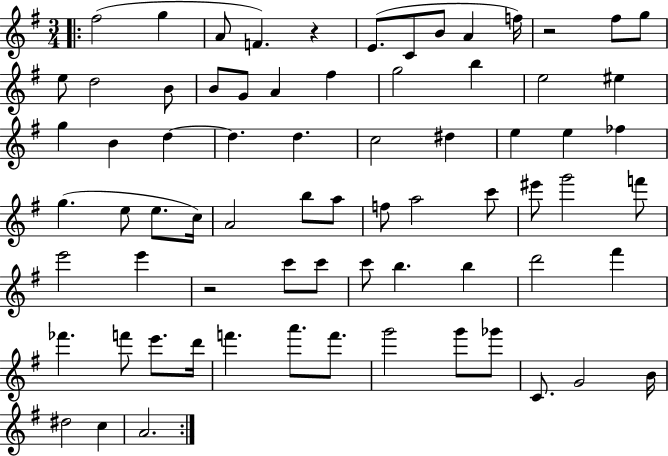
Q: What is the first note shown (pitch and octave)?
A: F#5